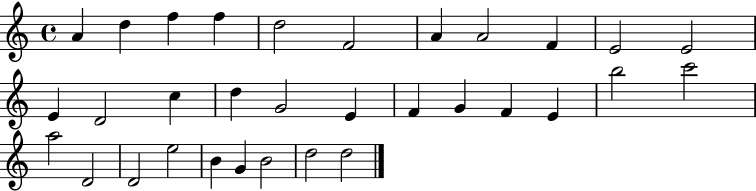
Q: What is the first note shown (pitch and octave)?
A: A4